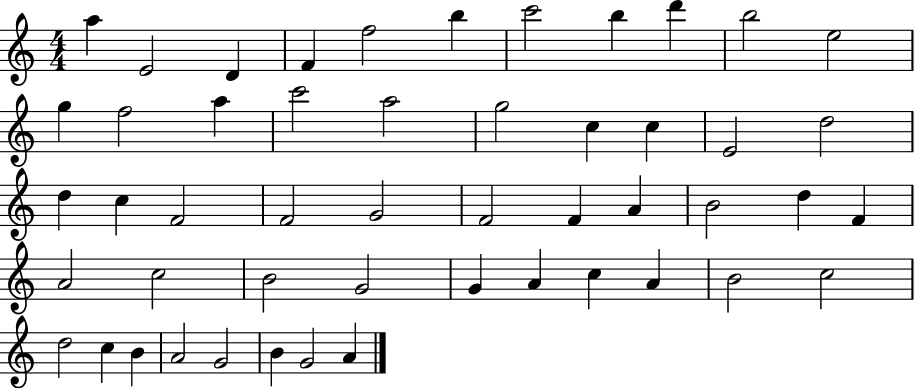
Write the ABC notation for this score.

X:1
T:
M:4/4
L:1/8
K:C
a2 E4 D2 | F2 f4 b2 | c'4 b2 d'2 | b4 e4 |
g2 f4 a2 | c'4 a4 | g4 c2 c2 | E4 d4 |
d2 c2 F4 | F4 G4 | F4 F2 A2 | B4 d2 F2 |
A4 c4 | B4 G4 | G2 A2 c2 A2 | B4 c4 |
d4 c2 B2 | A4 G4 | B2 G4 A2 |]